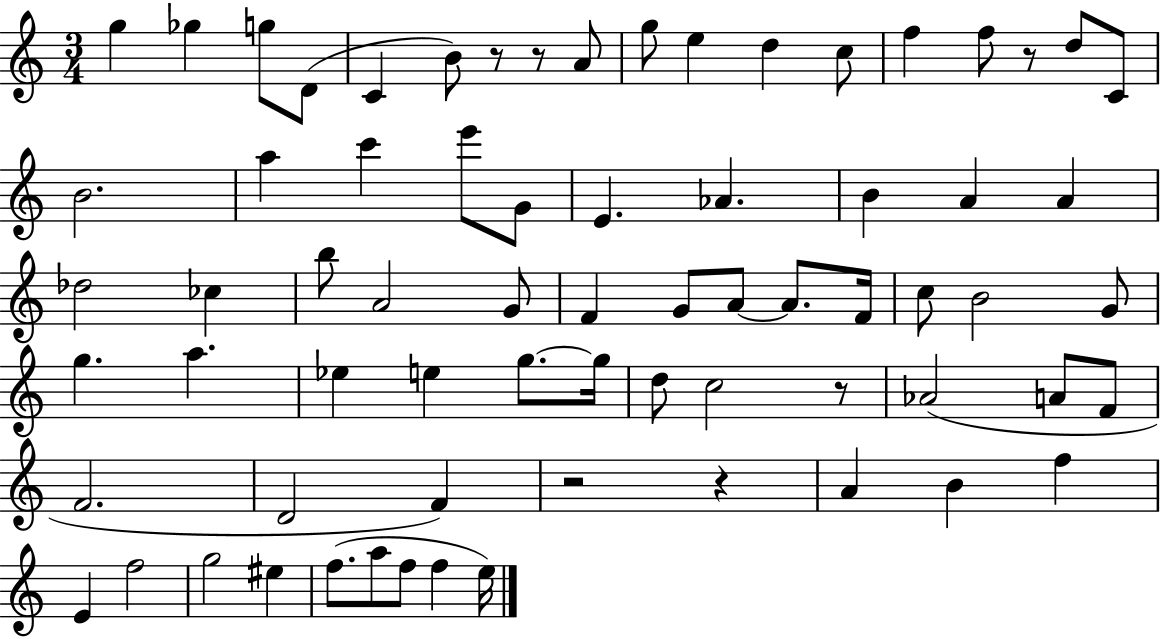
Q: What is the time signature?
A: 3/4